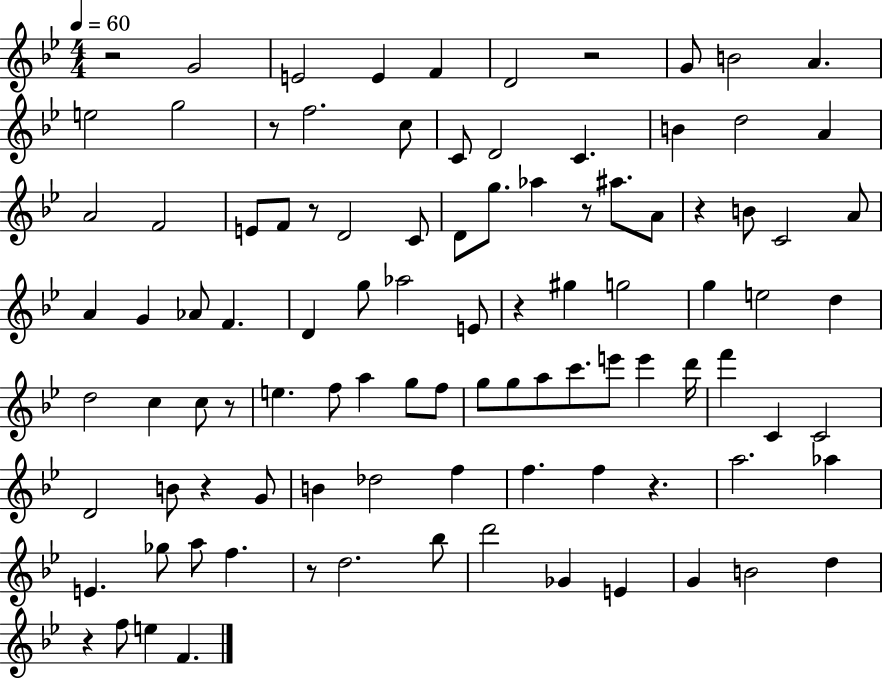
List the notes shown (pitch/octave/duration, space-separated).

R/h G4/h E4/h E4/q F4/q D4/h R/h G4/e B4/h A4/q. E5/h G5/h R/e F5/h. C5/e C4/e D4/h C4/q. B4/q D5/h A4/q A4/h F4/h E4/e F4/e R/e D4/h C4/e D4/e G5/e. Ab5/q R/e A#5/e. A4/e R/q B4/e C4/h A4/e A4/q G4/q Ab4/e F4/q. D4/q G5/e Ab5/h E4/e R/q G#5/q G5/h G5/q E5/h D5/q D5/h C5/q C5/e R/e E5/q. F5/e A5/q G5/e F5/e G5/e G5/e A5/e C6/e. E6/e E6/q D6/s F6/q C4/q C4/h D4/h B4/e R/q G4/e B4/q Db5/h F5/q F5/q. F5/q R/q. A5/h. Ab5/q E4/q. Gb5/e A5/e F5/q. R/e D5/h. Bb5/e D6/h Gb4/q E4/q G4/q B4/h D5/q R/q F5/e E5/q F4/q.